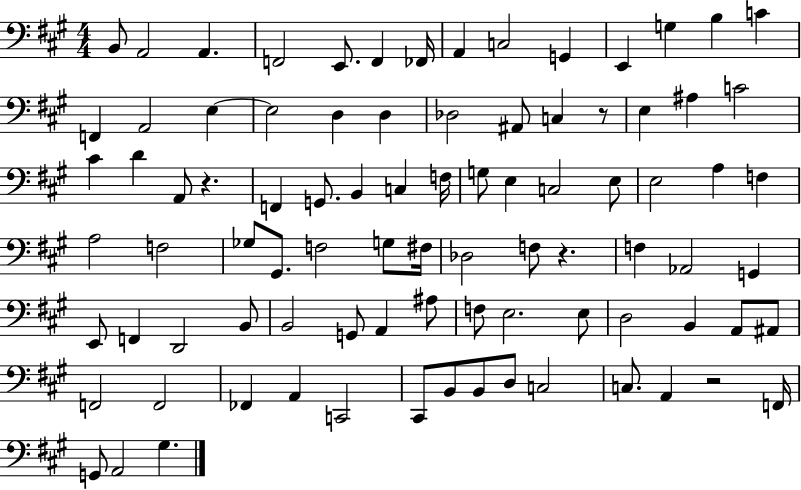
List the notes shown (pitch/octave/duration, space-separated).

B2/e A2/h A2/q. F2/h E2/e. F2/q Fb2/s A2/q C3/h G2/q E2/q G3/q B3/q C4/q F2/q A2/h E3/q E3/h D3/q D3/q Db3/h A#2/e C3/q R/e E3/q A#3/q C4/h C#4/q D4/q A2/e R/q. F2/q G2/e. B2/q C3/q F3/s G3/e E3/q C3/h E3/e E3/h A3/q F3/q A3/h F3/h Gb3/e G#2/e. F3/h G3/e F#3/s Db3/h F3/e R/q. F3/q Ab2/h G2/q E2/e F2/q D2/h B2/e B2/h G2/e A2/q A#3/e F3/e E3/h. E3/e D3/h B2/q A2/e A#2/e F2/h F2/h Fb2/q A2/q C2/h C#2/e B2/e B2/e D3/e C3/h C3/e. A2/q R/h F2/s G2/e A2/h G#3/q.